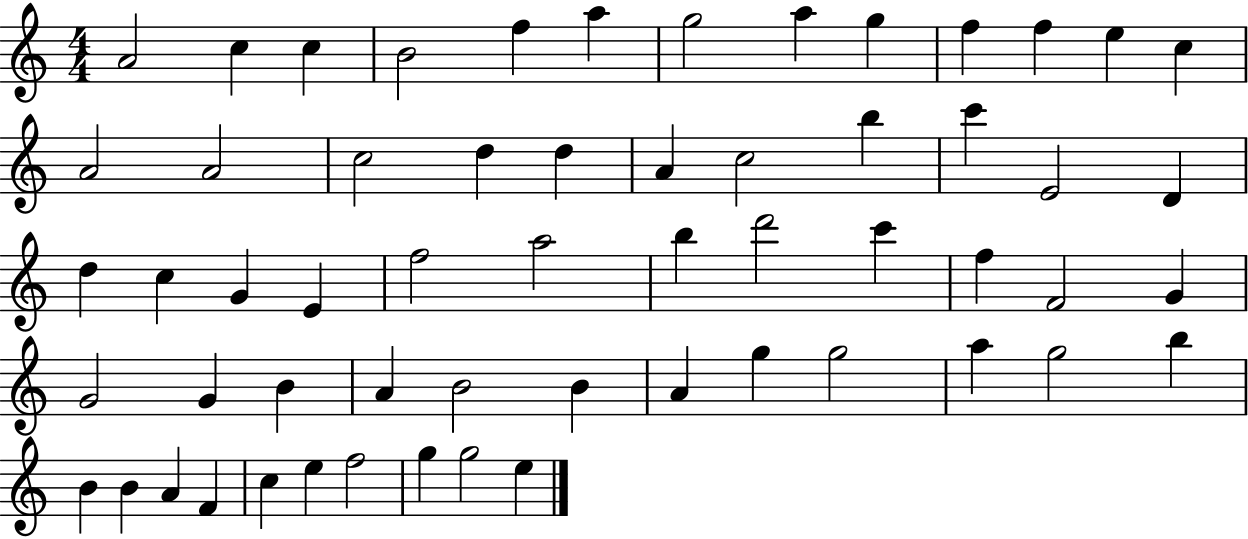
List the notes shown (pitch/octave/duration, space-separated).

A4/h C5/q C5/q B4/h F5/q A5/q G5/h A5/q G5/q F5/q F5/q E5/q C5/q A4/h A4/h C5/h D5/q D5/q A4/q C5/h B5/q C6/q E4/h D4/q D5/q C5/q G4/q E4/q F5/h A5/h B5/q D6/h C6/q F5/q F4/h G4/q G4/h G4/q B4/q A4/q B4/h B4/q A4/q G5/q G5/h A5/q G5/h B5/q B4/q B4/q A4/q F4/q C5/q E5/q F5/h G5/q G5/h E5/q